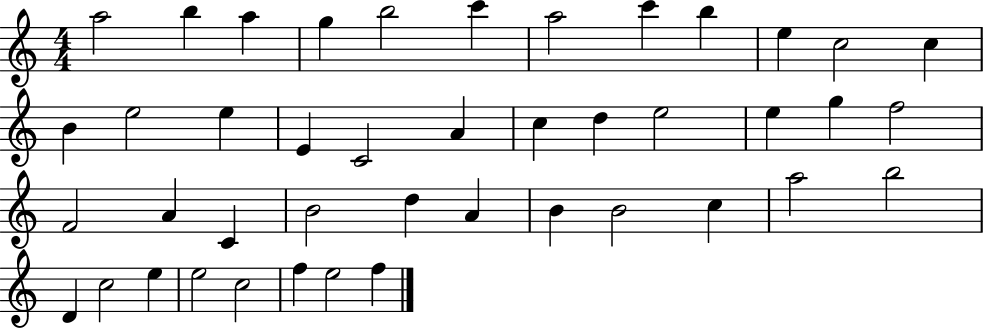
X:1
T:
M:4/4
L:1/8
K:C
a4 b2 a2 | g2 b4 c'2 | a4 c'2 b2 | e2 c4 c2 |
B2 e4 e2 | E2 C4 A2 | c2 d2 e4 | e2 g2 f4 |
F4 A2 C2 | B4 d2 A2 | B2 B4 c2 | a4 b4 |
D2 c4 e2 | e4 c4 | f2 e4 f2 |]